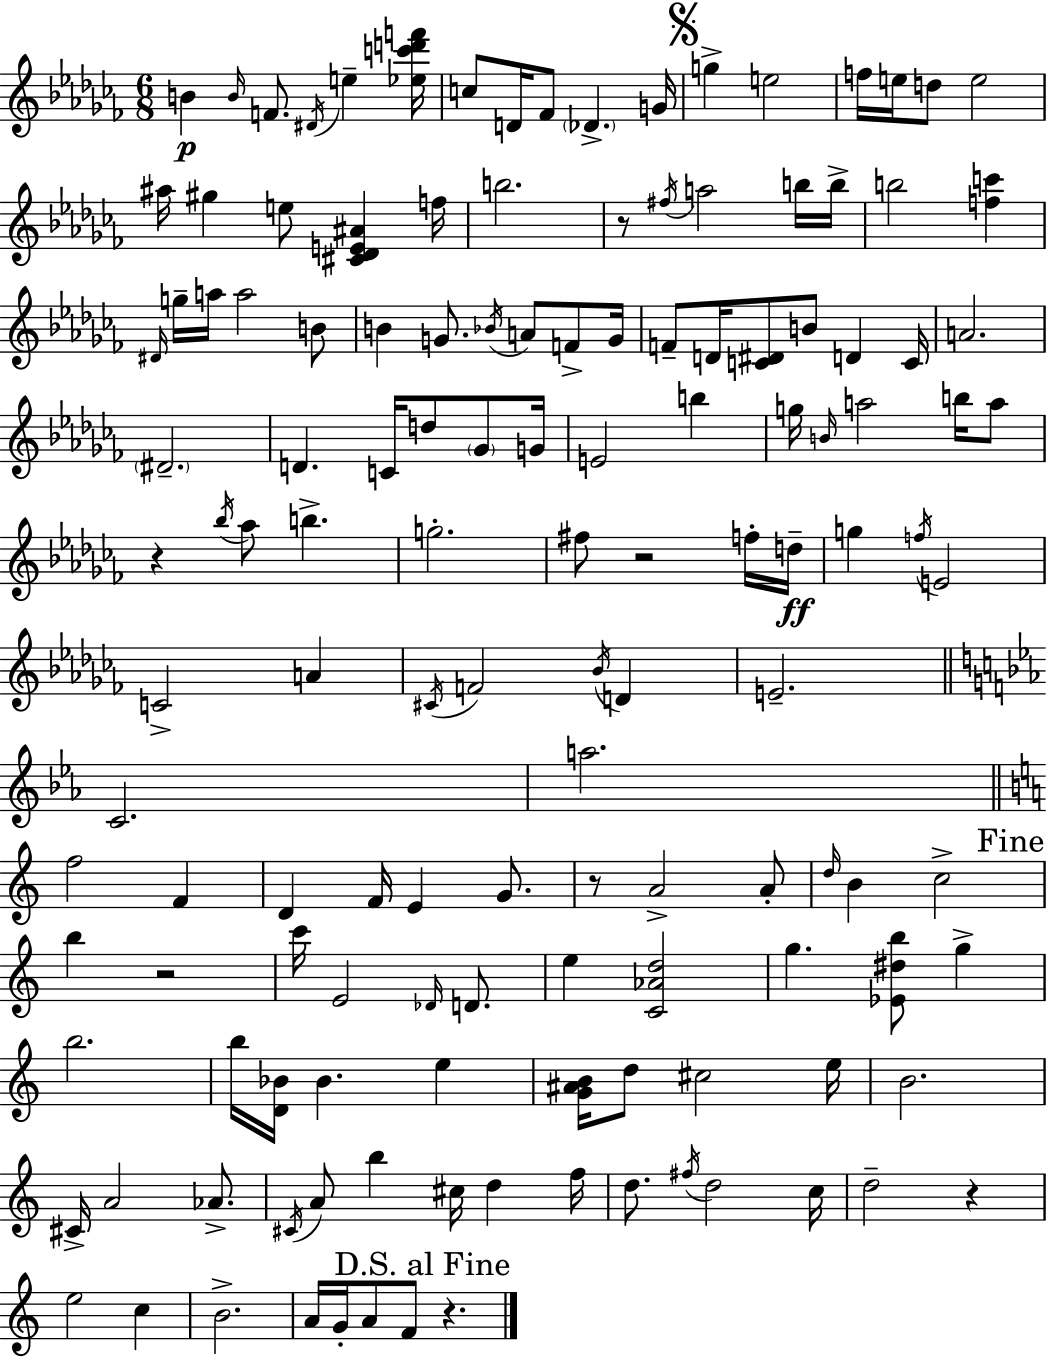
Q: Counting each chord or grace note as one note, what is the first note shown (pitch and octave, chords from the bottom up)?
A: B4